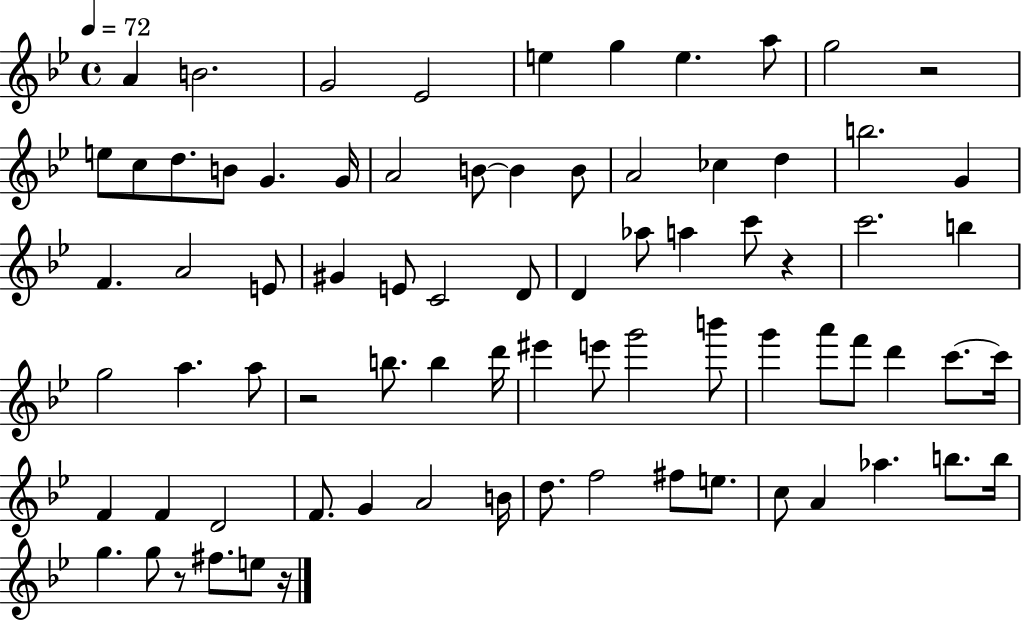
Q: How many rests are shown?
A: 5